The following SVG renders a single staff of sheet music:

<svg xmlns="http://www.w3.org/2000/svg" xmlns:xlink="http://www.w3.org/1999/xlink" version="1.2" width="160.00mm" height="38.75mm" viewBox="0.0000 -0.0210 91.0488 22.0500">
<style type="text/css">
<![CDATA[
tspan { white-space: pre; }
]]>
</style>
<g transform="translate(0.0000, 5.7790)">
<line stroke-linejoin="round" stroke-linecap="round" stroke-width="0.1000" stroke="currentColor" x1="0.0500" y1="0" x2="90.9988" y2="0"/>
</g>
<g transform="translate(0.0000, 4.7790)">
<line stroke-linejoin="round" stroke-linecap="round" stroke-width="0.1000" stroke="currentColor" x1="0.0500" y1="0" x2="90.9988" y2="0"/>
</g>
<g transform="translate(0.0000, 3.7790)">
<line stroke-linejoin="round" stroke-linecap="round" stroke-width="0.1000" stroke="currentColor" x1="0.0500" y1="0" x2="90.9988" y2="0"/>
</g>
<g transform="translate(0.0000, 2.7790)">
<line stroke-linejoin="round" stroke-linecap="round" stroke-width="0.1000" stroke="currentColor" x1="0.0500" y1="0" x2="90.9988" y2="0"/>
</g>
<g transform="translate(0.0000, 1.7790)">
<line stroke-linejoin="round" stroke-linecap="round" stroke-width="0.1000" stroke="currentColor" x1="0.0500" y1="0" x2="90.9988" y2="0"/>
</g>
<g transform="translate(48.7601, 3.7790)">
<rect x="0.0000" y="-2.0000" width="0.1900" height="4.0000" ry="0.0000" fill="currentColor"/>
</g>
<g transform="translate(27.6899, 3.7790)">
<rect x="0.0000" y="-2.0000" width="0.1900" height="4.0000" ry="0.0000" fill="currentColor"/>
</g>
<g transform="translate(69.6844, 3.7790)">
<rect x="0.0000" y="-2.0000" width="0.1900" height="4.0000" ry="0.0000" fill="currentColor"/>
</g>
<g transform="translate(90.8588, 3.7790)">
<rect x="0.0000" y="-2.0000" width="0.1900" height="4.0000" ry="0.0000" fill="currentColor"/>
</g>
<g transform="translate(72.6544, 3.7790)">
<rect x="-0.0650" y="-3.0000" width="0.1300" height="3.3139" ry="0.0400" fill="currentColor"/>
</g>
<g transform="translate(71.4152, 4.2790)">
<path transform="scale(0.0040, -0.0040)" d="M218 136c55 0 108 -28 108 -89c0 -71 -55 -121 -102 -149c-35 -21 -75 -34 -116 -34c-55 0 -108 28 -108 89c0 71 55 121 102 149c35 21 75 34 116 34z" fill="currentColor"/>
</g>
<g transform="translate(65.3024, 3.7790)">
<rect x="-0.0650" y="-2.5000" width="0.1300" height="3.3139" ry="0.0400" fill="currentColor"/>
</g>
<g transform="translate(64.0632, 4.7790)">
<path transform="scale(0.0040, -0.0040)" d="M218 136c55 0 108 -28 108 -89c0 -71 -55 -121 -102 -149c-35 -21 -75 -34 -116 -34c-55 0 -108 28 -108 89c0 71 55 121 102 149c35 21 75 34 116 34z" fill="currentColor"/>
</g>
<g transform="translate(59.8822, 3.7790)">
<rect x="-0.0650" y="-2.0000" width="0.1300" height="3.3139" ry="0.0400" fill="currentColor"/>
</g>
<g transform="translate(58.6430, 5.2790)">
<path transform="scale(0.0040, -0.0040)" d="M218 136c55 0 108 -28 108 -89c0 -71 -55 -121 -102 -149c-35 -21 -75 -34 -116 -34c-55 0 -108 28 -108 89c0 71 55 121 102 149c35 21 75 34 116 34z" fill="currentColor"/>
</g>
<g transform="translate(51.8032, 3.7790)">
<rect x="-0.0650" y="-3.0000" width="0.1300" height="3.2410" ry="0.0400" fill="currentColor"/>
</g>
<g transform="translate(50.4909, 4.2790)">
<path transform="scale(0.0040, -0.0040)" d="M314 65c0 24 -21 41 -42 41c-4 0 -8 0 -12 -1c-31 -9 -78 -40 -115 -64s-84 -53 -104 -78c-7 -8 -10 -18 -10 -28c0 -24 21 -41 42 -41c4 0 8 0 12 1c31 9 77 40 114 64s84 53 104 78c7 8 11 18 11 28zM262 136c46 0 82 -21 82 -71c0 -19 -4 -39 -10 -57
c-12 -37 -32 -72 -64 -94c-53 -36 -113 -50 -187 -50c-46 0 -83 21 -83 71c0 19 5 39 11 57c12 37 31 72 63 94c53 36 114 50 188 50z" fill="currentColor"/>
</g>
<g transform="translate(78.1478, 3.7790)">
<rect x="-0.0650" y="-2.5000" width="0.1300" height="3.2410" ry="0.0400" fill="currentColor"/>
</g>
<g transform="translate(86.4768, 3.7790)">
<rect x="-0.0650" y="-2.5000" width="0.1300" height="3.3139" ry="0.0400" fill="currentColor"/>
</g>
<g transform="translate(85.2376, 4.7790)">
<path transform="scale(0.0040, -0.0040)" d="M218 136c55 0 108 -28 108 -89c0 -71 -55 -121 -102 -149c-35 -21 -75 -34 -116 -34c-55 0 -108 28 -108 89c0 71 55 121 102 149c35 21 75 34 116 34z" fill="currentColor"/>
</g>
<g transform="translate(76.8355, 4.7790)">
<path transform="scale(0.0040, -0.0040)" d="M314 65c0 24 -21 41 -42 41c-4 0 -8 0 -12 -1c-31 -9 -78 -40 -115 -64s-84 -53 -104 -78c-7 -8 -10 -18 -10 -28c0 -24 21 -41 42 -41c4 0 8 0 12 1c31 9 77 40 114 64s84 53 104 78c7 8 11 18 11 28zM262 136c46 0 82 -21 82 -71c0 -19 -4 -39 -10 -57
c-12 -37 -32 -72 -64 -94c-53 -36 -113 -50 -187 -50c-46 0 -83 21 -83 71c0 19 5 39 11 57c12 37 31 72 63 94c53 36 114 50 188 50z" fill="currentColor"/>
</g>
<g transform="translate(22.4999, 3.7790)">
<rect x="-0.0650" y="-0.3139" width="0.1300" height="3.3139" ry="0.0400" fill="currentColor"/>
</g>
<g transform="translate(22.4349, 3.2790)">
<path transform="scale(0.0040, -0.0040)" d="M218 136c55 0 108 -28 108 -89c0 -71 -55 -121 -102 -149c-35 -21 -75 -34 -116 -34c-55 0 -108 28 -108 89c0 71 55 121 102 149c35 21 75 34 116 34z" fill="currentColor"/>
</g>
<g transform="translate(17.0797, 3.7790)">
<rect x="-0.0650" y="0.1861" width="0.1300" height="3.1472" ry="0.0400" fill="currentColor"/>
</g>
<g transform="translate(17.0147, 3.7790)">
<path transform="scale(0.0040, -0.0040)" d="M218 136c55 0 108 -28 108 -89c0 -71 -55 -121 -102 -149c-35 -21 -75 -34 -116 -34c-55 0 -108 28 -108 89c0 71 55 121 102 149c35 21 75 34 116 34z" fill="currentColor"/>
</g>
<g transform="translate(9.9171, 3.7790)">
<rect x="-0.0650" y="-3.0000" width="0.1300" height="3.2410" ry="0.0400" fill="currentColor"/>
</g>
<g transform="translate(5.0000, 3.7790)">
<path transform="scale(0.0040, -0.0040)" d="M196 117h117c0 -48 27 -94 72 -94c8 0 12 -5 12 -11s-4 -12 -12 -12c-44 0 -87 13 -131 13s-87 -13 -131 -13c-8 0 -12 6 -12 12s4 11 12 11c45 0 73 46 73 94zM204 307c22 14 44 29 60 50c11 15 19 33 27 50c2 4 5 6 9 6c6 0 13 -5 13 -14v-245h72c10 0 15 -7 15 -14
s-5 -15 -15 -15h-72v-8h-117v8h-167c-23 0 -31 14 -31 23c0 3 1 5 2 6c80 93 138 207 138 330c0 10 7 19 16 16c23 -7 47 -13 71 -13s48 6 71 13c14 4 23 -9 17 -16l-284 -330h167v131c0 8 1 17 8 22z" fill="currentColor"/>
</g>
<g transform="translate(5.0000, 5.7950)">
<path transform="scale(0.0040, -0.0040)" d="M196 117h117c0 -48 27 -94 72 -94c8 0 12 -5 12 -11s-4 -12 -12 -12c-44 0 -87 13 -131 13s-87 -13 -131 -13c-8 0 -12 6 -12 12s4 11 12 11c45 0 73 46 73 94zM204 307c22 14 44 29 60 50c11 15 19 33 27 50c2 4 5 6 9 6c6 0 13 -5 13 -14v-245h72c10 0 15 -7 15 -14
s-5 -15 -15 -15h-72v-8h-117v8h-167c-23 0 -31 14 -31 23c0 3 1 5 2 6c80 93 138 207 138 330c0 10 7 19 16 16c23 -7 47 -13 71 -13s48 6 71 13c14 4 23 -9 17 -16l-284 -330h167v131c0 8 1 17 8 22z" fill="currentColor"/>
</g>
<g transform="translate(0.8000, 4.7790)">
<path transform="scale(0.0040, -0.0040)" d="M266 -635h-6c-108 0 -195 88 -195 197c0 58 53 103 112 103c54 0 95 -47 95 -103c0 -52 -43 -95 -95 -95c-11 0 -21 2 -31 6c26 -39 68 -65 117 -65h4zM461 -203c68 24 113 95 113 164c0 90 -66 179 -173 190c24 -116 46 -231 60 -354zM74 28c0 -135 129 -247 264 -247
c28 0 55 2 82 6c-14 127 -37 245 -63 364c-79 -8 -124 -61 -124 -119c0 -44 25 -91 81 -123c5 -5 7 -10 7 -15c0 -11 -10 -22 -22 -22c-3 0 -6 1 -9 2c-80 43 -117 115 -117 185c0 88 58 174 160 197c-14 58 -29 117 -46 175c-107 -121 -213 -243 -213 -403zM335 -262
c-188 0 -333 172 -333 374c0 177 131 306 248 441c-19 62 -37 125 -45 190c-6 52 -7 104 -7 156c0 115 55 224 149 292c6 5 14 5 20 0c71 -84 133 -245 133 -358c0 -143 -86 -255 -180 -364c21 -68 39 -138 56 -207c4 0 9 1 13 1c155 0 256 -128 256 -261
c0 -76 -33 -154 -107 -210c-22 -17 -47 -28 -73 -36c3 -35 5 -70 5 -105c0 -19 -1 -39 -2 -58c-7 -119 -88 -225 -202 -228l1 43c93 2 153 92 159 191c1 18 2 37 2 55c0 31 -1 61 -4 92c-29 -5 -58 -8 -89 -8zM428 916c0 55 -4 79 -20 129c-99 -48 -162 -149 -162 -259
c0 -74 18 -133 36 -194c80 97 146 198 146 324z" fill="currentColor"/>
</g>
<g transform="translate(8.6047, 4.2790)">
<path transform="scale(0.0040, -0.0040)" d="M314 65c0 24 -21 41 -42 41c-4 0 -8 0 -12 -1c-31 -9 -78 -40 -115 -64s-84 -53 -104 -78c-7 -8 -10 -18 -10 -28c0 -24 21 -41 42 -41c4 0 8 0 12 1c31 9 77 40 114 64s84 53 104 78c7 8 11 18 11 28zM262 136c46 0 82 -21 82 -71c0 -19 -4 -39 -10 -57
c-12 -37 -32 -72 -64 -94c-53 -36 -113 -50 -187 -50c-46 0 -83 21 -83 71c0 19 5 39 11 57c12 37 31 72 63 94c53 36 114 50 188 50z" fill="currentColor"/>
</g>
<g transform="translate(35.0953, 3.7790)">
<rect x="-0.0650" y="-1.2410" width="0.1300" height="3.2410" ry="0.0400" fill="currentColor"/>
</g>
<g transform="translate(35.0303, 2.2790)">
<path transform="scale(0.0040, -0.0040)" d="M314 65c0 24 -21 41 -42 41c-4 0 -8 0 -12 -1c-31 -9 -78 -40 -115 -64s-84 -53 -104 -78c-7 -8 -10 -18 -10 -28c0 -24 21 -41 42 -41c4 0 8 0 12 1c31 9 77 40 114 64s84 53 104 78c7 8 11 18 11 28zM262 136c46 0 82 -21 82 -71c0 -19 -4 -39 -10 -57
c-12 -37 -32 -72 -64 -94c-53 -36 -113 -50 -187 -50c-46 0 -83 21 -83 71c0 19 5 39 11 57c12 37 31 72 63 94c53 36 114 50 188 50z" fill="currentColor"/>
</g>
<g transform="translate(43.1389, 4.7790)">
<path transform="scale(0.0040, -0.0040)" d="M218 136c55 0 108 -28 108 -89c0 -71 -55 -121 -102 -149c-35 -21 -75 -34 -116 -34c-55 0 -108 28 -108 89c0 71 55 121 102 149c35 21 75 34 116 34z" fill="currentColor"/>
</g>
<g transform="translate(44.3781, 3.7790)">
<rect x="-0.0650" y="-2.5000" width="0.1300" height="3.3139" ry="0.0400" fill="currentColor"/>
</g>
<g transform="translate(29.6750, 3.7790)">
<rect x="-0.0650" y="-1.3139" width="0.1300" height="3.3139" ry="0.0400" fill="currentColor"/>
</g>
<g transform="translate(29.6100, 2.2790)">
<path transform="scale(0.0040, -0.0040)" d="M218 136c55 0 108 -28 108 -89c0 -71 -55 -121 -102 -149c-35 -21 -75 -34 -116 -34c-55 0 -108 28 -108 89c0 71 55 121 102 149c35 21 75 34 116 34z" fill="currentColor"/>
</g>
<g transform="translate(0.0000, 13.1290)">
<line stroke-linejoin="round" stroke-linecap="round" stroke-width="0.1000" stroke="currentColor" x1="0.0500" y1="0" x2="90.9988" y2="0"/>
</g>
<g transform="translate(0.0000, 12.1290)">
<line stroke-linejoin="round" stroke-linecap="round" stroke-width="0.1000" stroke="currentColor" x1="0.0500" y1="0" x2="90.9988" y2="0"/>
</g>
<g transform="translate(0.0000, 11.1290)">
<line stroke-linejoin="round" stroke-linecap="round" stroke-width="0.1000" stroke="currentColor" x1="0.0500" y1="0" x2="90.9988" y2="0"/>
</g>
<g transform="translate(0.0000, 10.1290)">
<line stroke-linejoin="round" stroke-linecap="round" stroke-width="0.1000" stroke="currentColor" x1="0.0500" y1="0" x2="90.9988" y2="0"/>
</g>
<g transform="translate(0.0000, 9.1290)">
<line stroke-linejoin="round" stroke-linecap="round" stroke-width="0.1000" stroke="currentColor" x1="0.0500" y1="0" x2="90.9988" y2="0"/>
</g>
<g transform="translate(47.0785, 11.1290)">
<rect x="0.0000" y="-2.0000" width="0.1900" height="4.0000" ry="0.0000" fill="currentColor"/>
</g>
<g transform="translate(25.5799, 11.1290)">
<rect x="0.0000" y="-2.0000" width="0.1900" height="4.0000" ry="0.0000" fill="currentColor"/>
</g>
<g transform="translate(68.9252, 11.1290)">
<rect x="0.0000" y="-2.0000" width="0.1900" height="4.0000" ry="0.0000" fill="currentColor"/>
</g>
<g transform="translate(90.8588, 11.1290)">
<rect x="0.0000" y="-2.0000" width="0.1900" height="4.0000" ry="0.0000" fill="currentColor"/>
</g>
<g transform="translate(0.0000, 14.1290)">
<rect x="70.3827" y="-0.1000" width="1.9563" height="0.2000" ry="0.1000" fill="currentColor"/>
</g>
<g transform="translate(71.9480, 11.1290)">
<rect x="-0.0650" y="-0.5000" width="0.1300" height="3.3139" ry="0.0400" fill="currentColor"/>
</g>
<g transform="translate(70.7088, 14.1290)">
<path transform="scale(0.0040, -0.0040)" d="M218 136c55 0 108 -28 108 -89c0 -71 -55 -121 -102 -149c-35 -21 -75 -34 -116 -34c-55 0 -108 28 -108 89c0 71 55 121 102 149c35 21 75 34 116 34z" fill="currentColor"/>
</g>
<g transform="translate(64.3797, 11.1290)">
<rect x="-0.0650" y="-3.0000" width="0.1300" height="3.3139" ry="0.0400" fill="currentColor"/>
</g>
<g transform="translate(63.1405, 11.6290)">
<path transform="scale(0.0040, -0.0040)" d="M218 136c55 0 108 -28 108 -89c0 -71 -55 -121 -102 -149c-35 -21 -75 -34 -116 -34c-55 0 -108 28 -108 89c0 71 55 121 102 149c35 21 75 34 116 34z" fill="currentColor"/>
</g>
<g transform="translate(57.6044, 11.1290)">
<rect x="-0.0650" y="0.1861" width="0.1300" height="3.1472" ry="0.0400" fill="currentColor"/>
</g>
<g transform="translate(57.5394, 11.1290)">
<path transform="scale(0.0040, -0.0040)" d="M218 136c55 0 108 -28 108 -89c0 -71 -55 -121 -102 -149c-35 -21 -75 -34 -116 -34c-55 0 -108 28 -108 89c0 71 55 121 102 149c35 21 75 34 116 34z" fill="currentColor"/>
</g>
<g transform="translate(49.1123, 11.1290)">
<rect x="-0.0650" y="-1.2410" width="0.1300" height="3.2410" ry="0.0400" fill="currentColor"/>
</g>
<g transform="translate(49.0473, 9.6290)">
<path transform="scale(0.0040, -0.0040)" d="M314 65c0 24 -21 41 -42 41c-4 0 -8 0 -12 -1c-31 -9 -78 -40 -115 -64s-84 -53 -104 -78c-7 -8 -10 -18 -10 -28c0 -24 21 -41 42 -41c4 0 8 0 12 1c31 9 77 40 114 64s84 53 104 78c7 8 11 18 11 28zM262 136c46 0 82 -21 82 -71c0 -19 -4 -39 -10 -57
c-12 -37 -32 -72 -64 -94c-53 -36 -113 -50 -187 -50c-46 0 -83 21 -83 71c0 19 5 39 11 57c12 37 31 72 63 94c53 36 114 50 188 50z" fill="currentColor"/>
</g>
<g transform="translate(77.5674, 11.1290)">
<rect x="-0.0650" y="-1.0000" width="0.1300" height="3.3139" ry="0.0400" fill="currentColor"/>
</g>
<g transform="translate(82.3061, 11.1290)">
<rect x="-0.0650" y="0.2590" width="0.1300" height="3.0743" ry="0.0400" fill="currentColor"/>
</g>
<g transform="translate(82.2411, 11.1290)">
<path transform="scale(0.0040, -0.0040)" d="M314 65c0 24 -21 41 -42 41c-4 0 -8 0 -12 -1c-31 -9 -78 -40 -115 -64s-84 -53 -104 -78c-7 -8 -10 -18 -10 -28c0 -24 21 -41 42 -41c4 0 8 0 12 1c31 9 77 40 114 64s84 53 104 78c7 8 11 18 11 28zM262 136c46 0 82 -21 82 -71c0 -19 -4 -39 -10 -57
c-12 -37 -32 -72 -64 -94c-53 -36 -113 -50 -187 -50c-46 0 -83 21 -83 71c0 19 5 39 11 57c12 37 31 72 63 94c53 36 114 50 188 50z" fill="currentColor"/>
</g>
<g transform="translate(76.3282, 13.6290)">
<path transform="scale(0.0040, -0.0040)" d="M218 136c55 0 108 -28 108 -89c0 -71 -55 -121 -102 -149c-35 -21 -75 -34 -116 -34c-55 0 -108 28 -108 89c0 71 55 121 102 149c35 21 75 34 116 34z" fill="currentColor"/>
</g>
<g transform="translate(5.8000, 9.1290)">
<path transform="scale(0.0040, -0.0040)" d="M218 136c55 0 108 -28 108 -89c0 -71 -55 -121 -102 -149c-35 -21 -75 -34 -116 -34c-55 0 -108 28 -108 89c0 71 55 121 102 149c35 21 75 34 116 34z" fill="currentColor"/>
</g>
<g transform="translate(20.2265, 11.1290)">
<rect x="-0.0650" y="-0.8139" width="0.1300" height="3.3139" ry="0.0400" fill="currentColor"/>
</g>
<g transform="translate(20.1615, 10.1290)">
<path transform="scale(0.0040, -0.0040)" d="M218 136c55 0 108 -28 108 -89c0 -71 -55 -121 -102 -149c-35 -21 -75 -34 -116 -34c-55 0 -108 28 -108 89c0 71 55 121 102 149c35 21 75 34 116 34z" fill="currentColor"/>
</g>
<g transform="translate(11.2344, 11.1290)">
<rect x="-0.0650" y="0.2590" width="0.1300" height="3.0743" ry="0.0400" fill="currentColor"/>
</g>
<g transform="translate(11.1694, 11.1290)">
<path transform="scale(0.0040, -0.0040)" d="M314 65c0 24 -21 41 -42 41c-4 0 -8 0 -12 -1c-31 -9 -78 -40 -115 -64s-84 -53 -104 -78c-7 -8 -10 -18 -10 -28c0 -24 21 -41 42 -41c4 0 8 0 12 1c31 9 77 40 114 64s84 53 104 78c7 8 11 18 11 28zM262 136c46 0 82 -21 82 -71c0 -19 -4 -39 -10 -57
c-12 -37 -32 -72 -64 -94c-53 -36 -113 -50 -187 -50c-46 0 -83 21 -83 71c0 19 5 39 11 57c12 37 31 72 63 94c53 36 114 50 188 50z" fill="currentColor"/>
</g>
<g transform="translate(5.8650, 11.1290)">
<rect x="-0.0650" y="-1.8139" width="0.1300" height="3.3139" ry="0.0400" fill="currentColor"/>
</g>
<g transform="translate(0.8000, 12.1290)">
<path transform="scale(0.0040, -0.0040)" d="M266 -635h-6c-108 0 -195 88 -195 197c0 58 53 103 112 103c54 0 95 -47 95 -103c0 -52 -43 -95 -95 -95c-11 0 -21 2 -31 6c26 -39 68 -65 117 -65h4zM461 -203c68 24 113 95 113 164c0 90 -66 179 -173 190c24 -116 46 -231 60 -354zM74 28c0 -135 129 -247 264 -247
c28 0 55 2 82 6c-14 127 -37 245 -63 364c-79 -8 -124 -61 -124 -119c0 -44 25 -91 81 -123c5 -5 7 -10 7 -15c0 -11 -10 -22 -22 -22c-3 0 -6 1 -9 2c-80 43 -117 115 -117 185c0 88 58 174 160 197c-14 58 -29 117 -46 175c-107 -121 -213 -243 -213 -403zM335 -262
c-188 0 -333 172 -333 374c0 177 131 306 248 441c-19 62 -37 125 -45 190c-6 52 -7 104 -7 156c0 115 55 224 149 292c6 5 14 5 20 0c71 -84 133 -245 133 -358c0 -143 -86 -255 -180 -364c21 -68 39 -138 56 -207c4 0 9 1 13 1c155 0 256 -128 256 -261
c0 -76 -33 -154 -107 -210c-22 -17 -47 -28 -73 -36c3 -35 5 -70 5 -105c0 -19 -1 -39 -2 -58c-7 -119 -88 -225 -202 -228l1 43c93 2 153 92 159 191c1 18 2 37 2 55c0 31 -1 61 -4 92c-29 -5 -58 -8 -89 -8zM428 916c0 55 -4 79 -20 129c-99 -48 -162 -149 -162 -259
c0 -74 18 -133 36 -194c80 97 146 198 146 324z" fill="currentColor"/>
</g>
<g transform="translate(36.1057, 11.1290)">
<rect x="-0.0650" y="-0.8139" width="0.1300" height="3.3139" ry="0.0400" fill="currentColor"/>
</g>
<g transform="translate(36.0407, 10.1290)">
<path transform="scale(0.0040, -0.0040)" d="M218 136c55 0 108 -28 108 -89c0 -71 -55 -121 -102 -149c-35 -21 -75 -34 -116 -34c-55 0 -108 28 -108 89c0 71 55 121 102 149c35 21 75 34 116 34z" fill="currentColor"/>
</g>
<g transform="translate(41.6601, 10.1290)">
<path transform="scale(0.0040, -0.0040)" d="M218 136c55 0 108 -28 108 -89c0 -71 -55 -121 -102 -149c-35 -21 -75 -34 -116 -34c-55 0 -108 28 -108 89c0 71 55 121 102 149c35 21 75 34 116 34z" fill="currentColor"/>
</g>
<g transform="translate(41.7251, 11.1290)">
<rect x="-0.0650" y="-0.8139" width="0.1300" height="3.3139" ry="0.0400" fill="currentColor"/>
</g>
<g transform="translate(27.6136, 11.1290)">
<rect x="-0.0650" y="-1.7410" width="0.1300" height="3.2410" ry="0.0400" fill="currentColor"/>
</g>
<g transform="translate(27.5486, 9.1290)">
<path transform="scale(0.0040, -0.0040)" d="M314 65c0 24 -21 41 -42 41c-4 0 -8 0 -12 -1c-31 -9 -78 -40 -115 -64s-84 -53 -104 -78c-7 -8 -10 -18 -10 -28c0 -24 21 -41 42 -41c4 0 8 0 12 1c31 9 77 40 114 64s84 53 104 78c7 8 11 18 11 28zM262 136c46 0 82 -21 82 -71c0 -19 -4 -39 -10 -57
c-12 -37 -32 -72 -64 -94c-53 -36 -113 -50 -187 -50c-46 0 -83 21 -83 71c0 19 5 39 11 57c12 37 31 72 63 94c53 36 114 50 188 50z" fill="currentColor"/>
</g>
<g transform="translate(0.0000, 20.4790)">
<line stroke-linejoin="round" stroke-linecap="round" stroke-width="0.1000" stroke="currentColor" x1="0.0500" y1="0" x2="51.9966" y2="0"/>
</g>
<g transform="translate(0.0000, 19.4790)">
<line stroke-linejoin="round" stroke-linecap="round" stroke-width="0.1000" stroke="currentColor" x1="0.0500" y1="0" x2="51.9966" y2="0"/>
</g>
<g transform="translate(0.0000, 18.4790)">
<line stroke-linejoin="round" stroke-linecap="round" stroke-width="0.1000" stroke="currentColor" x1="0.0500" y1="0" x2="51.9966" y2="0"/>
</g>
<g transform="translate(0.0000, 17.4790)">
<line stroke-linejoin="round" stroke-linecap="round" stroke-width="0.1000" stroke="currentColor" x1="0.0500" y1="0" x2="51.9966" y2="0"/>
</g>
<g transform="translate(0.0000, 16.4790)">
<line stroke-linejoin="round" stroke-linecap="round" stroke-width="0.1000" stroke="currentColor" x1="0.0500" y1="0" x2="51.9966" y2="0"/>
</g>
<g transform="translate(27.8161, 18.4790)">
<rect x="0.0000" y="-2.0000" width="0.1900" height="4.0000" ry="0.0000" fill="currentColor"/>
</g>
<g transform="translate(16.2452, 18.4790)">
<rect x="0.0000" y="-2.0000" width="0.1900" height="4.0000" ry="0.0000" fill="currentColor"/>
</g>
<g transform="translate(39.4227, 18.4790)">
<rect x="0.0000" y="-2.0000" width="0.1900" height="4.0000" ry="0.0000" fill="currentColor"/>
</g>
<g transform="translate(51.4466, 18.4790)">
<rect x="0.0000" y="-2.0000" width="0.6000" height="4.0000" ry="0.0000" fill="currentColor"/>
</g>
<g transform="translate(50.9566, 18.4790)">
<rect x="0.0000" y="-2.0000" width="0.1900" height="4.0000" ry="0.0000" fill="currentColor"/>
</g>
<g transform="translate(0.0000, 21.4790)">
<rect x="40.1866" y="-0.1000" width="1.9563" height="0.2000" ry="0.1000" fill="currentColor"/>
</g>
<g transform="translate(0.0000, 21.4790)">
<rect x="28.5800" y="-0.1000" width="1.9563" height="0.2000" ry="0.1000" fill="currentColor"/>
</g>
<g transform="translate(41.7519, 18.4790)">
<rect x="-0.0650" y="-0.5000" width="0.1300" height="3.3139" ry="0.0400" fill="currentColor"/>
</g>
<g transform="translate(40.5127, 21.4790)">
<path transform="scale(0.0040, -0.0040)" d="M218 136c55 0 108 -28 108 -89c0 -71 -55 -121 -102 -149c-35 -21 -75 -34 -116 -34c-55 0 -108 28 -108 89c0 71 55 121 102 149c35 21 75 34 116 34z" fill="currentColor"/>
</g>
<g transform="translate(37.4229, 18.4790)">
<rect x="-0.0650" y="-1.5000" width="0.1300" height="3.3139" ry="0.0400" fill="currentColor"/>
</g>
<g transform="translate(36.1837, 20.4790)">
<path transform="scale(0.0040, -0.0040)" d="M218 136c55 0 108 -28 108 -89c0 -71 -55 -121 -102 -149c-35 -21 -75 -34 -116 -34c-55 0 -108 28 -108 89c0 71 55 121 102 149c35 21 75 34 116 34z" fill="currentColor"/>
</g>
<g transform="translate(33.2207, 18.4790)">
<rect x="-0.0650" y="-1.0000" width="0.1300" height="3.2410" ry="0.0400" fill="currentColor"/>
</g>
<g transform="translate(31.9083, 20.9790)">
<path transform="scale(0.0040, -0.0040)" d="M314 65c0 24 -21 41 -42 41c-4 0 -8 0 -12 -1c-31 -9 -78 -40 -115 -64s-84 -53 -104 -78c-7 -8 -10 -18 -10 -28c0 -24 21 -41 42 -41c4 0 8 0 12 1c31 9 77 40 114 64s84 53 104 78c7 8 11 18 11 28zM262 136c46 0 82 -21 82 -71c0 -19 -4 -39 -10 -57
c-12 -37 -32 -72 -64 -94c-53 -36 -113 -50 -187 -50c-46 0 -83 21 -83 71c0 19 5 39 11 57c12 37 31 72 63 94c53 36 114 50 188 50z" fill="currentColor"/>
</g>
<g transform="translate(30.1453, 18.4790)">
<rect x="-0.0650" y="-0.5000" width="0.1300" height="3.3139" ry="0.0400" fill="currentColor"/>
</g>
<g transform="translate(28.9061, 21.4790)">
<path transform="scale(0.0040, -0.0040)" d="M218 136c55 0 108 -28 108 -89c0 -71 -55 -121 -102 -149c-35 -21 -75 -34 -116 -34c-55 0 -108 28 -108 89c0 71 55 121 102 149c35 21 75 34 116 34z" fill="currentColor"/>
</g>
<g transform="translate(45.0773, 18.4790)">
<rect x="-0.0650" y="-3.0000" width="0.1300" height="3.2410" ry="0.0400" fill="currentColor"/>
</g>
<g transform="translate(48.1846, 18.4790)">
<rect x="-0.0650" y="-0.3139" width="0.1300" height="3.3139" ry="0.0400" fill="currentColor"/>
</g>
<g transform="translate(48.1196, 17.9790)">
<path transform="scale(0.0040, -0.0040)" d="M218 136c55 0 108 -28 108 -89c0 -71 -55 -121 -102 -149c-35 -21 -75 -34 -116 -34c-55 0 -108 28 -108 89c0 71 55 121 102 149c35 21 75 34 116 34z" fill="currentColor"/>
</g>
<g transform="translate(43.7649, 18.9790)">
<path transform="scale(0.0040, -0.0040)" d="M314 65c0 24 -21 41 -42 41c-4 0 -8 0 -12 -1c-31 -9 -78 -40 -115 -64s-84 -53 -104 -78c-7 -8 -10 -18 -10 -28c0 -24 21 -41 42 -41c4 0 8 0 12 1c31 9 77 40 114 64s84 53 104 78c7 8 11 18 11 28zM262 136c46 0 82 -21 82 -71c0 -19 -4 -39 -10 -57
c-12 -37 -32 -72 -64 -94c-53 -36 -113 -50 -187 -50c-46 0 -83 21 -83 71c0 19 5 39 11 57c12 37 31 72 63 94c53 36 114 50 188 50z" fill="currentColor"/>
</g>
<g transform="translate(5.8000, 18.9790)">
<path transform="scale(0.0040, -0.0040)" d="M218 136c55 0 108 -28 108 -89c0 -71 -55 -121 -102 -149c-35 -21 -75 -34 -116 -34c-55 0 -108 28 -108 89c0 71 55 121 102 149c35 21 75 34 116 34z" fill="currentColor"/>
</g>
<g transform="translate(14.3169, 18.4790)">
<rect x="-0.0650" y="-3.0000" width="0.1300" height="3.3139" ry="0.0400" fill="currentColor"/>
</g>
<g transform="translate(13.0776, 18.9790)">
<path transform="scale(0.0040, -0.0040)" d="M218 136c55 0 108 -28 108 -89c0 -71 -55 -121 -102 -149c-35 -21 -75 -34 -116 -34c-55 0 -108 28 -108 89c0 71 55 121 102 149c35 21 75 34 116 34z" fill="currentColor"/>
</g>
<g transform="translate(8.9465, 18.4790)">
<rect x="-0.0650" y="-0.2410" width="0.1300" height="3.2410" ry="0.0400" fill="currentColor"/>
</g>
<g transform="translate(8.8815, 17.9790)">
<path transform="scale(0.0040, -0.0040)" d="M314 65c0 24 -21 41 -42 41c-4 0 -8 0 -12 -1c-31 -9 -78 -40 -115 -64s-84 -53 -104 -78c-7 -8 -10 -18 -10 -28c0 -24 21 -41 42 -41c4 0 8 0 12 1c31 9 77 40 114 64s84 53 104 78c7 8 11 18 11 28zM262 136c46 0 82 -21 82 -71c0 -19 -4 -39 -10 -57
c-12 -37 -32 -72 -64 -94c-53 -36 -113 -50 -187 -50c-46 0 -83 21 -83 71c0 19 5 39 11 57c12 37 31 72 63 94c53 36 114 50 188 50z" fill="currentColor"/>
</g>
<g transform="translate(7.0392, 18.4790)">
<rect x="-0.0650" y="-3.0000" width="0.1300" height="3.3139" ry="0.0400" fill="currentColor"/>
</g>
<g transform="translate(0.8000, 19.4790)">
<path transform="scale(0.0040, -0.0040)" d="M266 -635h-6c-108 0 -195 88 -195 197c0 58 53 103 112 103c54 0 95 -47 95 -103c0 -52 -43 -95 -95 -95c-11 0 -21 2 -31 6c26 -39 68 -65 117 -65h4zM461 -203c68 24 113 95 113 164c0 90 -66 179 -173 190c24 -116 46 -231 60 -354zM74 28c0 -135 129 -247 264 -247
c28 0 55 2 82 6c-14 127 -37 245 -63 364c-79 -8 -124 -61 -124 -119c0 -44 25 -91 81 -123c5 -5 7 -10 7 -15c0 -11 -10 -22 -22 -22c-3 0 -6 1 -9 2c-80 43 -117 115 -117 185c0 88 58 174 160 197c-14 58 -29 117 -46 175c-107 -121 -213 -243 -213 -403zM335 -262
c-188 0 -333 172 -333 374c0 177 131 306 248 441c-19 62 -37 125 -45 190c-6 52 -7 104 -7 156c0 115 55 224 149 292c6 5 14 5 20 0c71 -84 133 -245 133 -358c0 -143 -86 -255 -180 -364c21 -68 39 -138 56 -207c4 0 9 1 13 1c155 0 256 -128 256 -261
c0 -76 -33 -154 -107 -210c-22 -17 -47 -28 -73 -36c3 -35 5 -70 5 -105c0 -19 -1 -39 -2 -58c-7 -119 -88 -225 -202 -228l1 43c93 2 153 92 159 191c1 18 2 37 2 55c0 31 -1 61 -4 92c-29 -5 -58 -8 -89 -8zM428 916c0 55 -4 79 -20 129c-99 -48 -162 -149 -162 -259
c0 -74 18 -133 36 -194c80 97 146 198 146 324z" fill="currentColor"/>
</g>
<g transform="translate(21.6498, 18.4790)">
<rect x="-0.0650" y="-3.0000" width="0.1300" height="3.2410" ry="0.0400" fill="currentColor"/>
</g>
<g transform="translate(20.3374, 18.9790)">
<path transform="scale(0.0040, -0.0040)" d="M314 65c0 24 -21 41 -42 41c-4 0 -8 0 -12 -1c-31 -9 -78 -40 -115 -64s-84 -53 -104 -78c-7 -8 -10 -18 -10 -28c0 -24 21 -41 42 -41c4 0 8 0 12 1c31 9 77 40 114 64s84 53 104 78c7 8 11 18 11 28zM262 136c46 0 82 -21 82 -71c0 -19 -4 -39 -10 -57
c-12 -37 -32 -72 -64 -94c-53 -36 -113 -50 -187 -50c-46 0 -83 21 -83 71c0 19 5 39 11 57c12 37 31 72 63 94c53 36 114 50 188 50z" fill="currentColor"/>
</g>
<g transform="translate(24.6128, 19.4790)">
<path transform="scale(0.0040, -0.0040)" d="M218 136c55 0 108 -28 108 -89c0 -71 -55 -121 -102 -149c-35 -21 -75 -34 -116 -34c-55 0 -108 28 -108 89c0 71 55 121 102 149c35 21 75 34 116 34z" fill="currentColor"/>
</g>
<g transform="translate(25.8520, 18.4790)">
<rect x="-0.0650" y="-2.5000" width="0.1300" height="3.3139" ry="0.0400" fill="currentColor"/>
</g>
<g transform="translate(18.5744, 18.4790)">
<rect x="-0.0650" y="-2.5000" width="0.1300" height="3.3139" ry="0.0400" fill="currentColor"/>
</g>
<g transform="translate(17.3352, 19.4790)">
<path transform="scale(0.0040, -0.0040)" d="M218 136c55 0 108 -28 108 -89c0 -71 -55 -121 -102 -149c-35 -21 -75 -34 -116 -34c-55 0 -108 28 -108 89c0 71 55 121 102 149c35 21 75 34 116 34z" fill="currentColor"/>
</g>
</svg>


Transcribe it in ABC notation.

X:1
T:
M:4/4
L:1/8
K:C
A4 B2 c2 | e2 e4 G2 | A4 F2 G2 | A2 G4 G2 |
f2 B4 d2 | f4 d2 d2 | e4 B2 A2 | C2 D2 B4 |
A2 c4 A2 | G2 A4 G2 | C2 D4 E2 | C2 A4 c2 |]